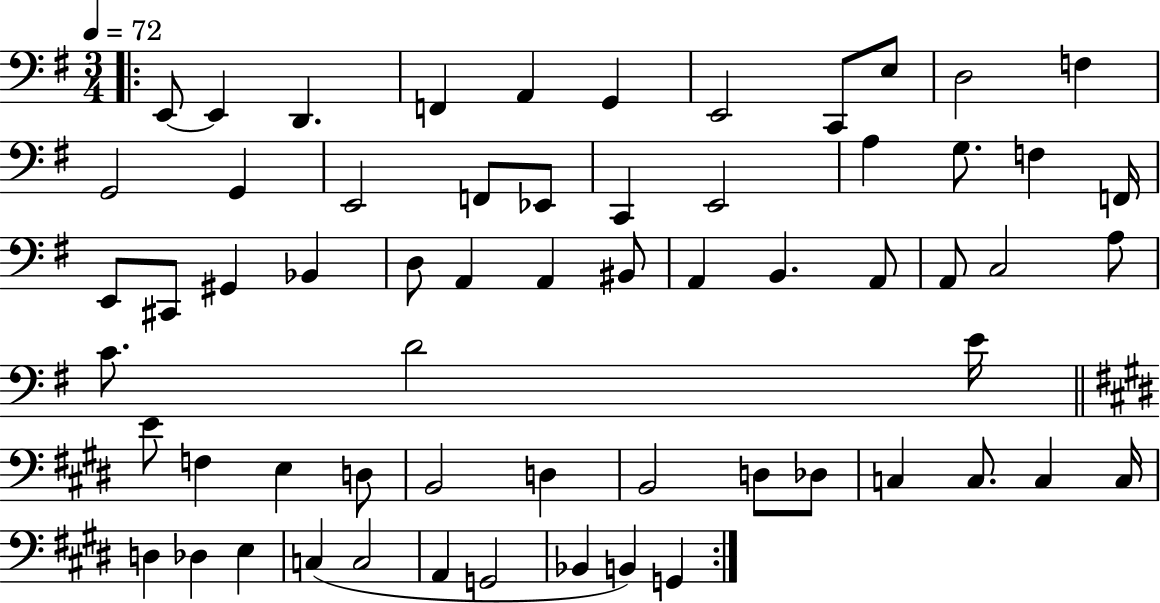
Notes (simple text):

E2/e E2/q D2/q. F2/q A2/q G2/q E2/h C2/e E3/e D3/h F3/q G2/h G2/q E2/h F2/e Eb2/e C2/q E2/h A3/q G3/e. F3/q F2/s E2/e C#2/e G#2/q Bb2/q D3/e A2/q A2/q B#2/e A2/q B2/q. A2/e A2/e C3/h A3/e C4/e. D4/h E4/s E4/e F3/q E3/q D3/e B2/h D3/q B2/h D3/e Db3/e C3/q C3/e. C3/q C3/s D3/q Db3/q E3/q C3/q C3/h A2/q G2/h Bb2/q B2/q G2/q